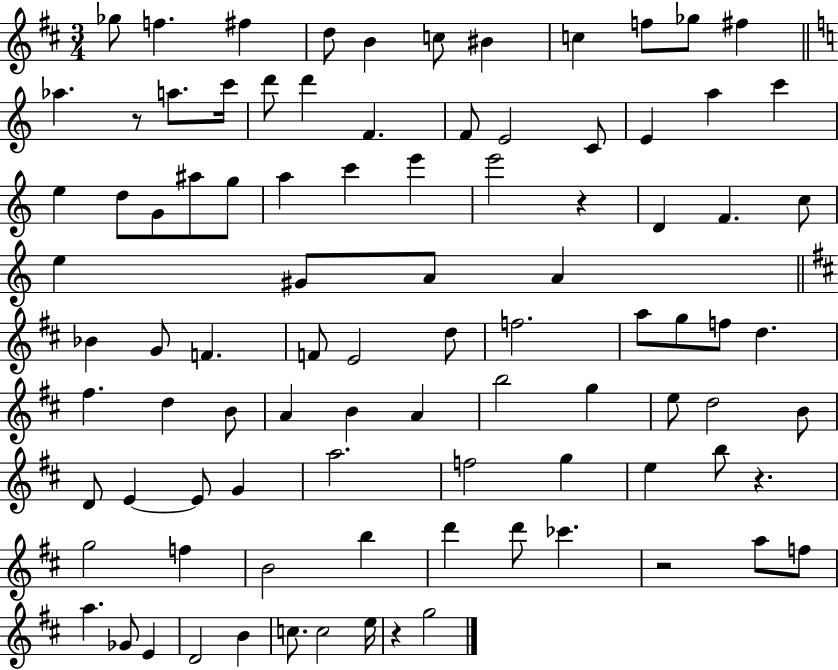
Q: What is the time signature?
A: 3/4